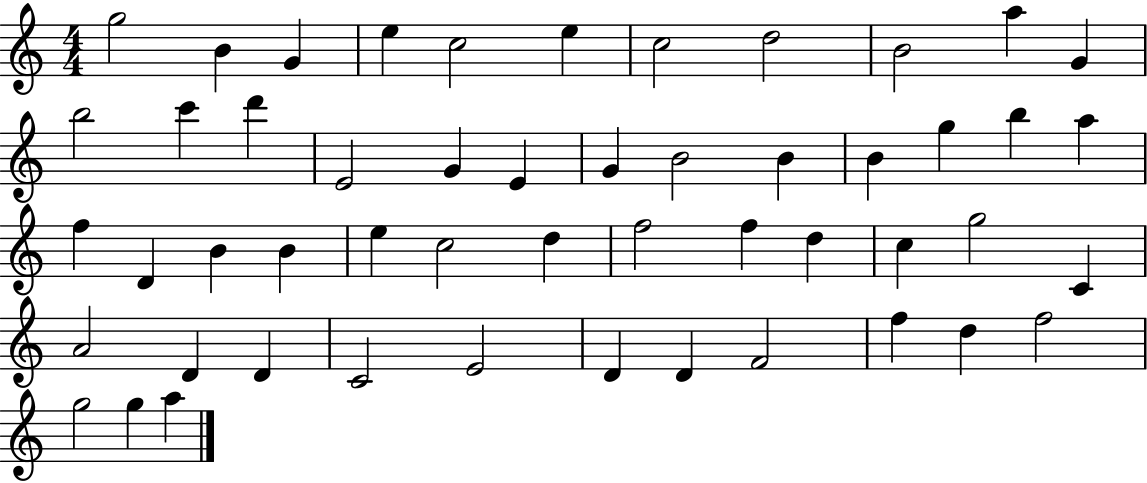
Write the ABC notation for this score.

X:1
T:
M:4/4
L:1/8
K:C
g4 B2 G2 | e2 c4 e2 | c4 d4 | B4 a2 G2 |
b4 c'2 d'2 | E4 G2 E2 | G2 B4 B2 | B2 g2 b2 a2 |
f2 D2 B2 B2 | e2 c4 d2 | f4 f2 d2 | c2 g4 C2 |
A4 D2 D2 | C4 E4 | D2 D2 F4 | f2 d2 f4 |
g4 g2 a2 |]